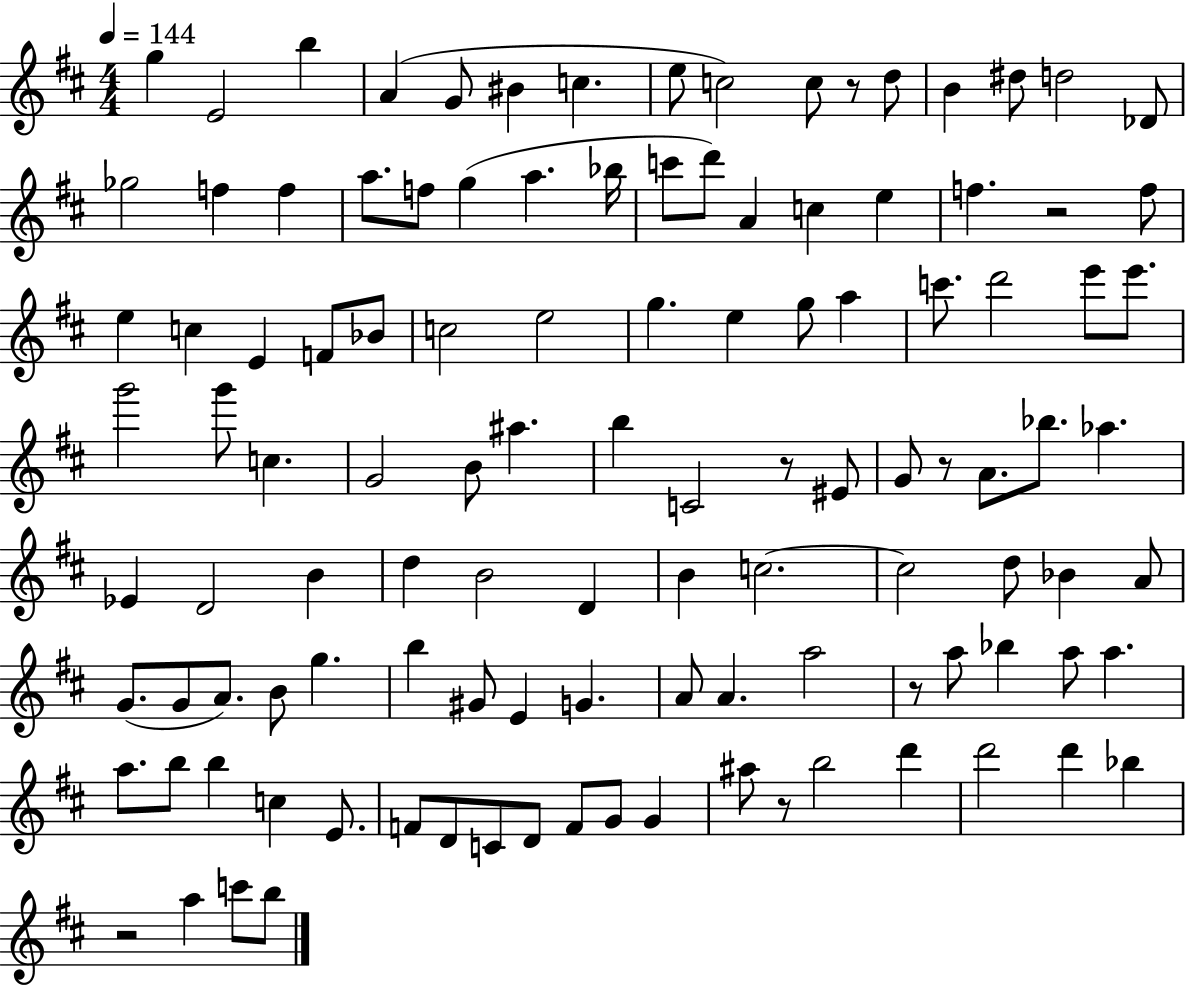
G5/q E4/h B5/q A4/q G4/e B#4/q C5/q. E5/e C5/h C5/e R/e D5/e B4/q D#5/e D5/h Db4/e Gb5/h F5/q F5/q A5/e. F5/e G5/q A5/q. Bb5/s C6/e D6/e A4/q C5/q E5/q F5/q. R/h F5/e E5/q C5/q E4/q F4/e Bb4/e C5/h E5/h G5/q. E5/q G5/e A5/q C6/e. D6/h E6/e E6/e. G6/h G6/e C5/q. G4/h B4/e A#5/q. B5/q C4/h R/e E#4/e G4/e R/e A4/e. Bb5/e. Ab5/q. Eb4/q D4/h B4/q D5/q B4/h D4/q B4/q C5/h. C5/h D5/e Bb4/q A4/e G4/e. G4/e A4/e. B4/e G5/q. B5/q G#4/e E4/q G4/q. A4/e A4/q. A5/h R/e A5/e Bb5/q A5/e A5/q. A5/e. B5/e B5/q C5/q E4/e. F4/e D4/e C4/e D4/e F4/e G4/e G4/q A#5/e R/e B5/h D6/q D6/h D6/q Bb5/q R/h A5/q C6/e B5/e